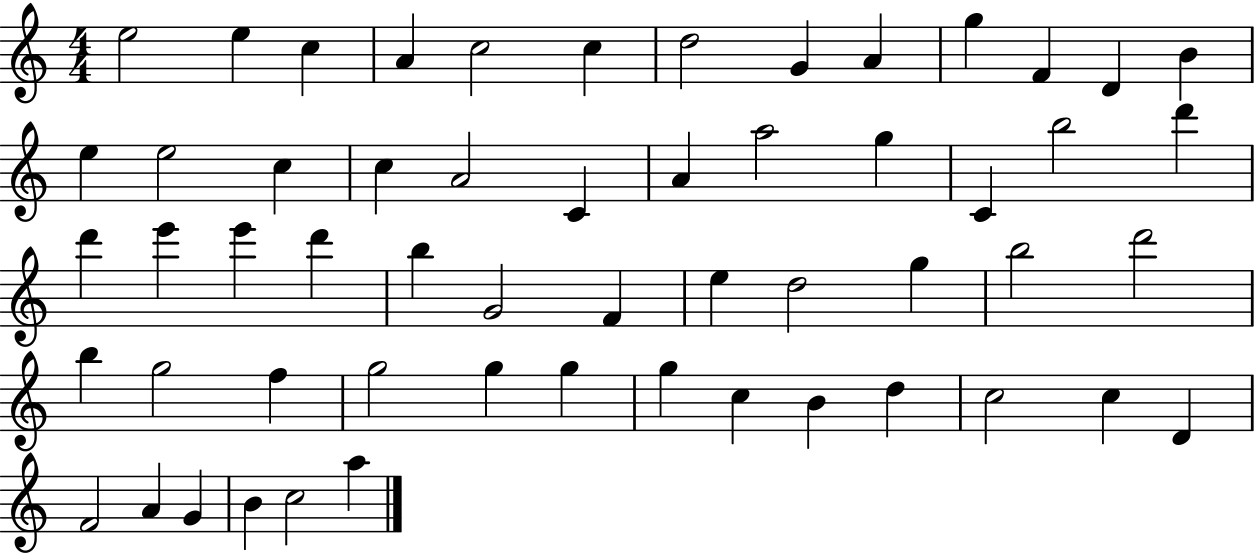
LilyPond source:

{
  \clef treble
  \numericTimeSignature
  \time 4/4
  \key c \major
  e''2 e''4 c''4 | a'4 c''2 c''4 | d''2 g'4 a'4 | g''4 f'4 d'4 b'4 | \break e''4 e''2 c''4 | c''4 a'2 c'4 | a'4 a''2 g''4 | c'4 b''2 d'''4 | \break d'''4 e'''4 e'''4 d'''4 | b''4 g'2 f'4 | e''4 d''2 g''4 | b''2 d'''2 | \break b''4 g''2 f''4 | g''2 g''4 g''4 | g''4 c''4 b'4 d''4 | c''2 c''4 d'4 | \break f'2 a'4 g'4 | b'4 c''2 a''4 | \bar "|."
}